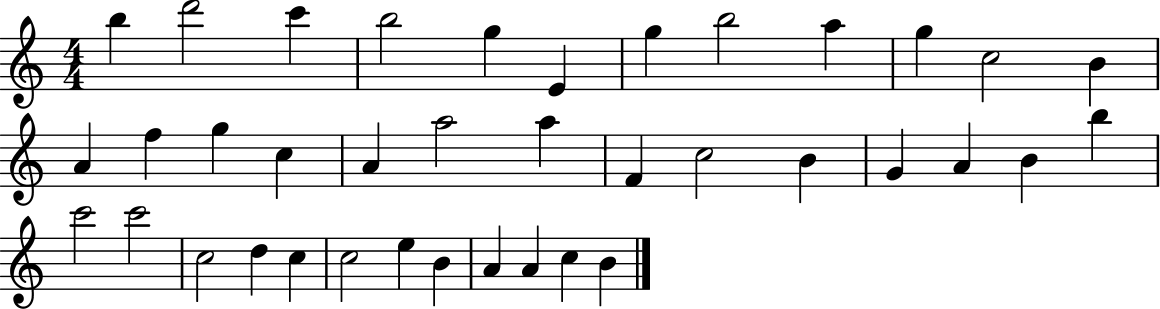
{
  \clef treble
  \numericTimeSignature
  \time 4/4
  \key c \major
  b''4 d'''2 c'''4 | b''2 g''4 e'4 | g''4 b''2 a''4 | g''4 c''2 b'4 | \break a'4 f''4 g''4 c''4 | a'4 a''2 a''4 | f'4 c''2 b'4 | g'4 a'4 b'4 b''4 | \break c'''2 c'''2 | c''2 d''4 c''4 | c''2 e''4 b'4 | a'4 a'4 c''4 b'4 | \break \bar "|."
}